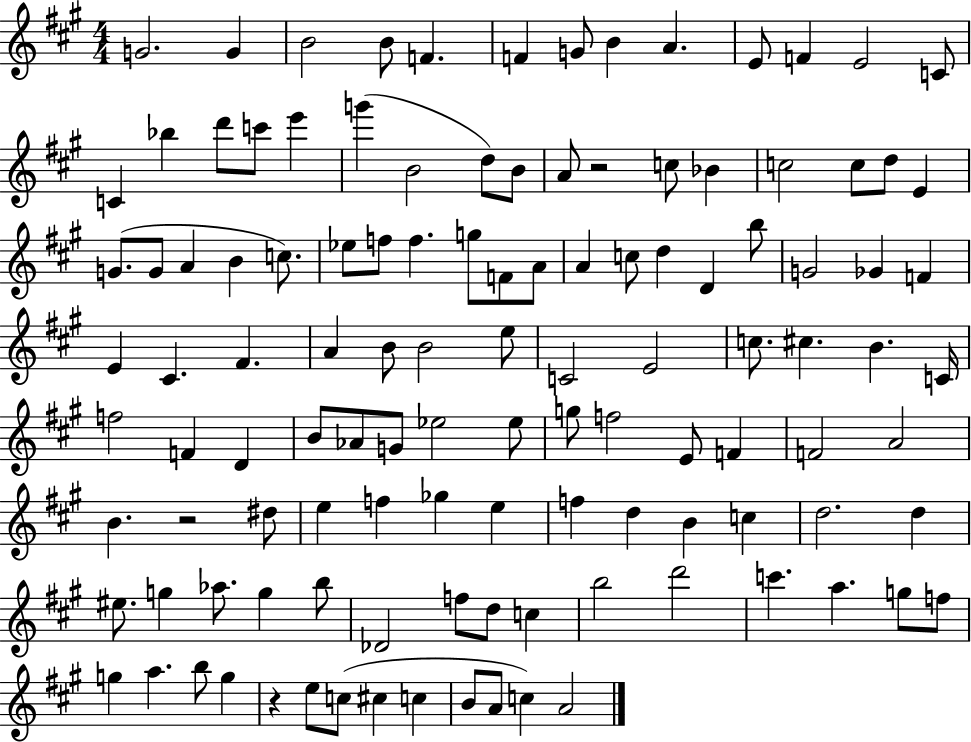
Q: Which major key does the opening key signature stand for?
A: A major